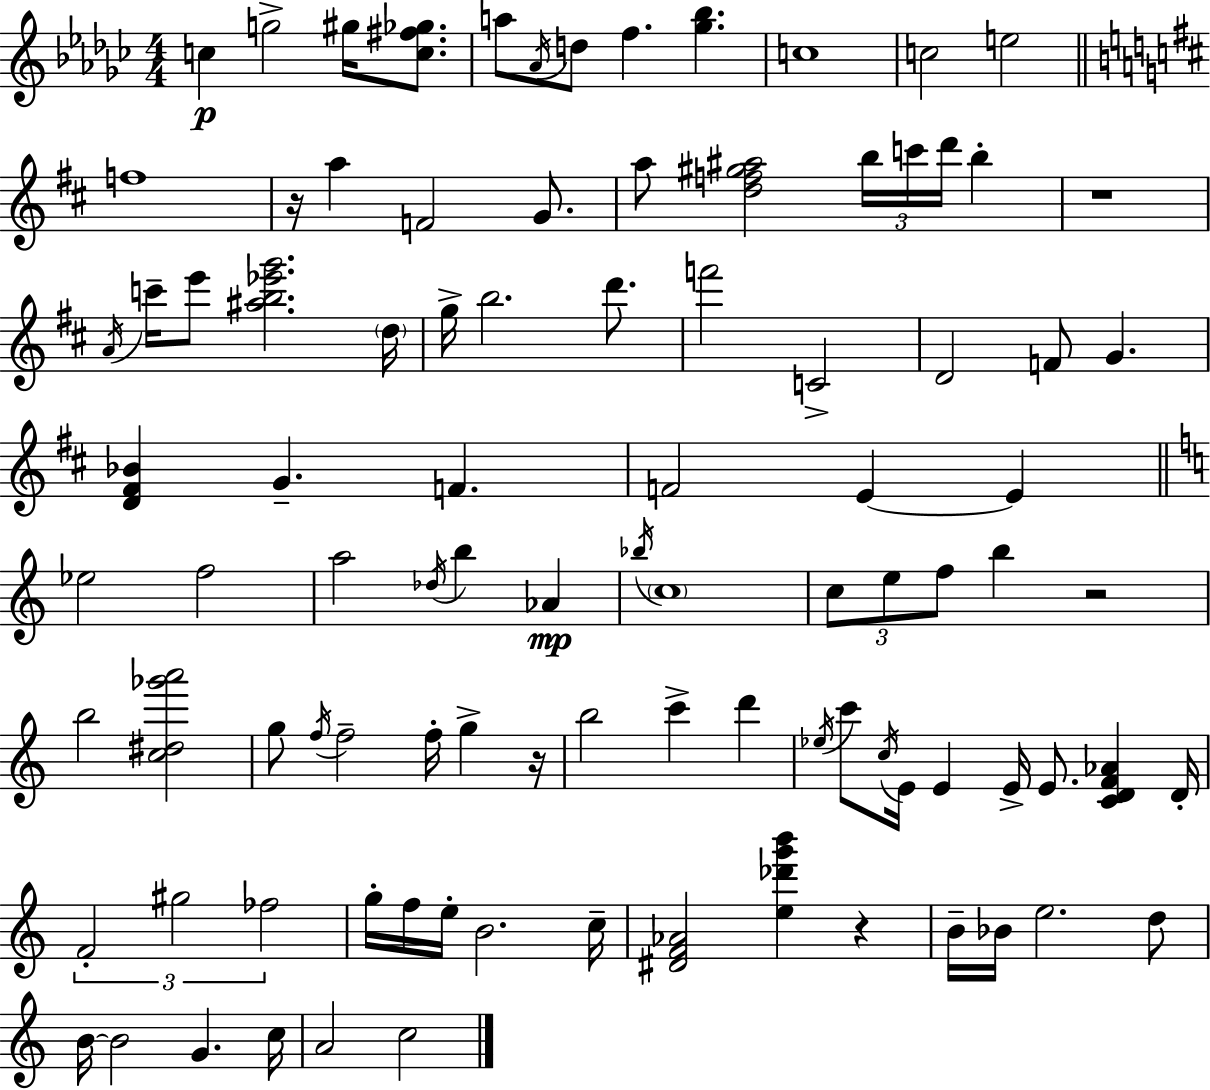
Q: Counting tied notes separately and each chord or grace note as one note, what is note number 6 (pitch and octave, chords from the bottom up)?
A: Ab4